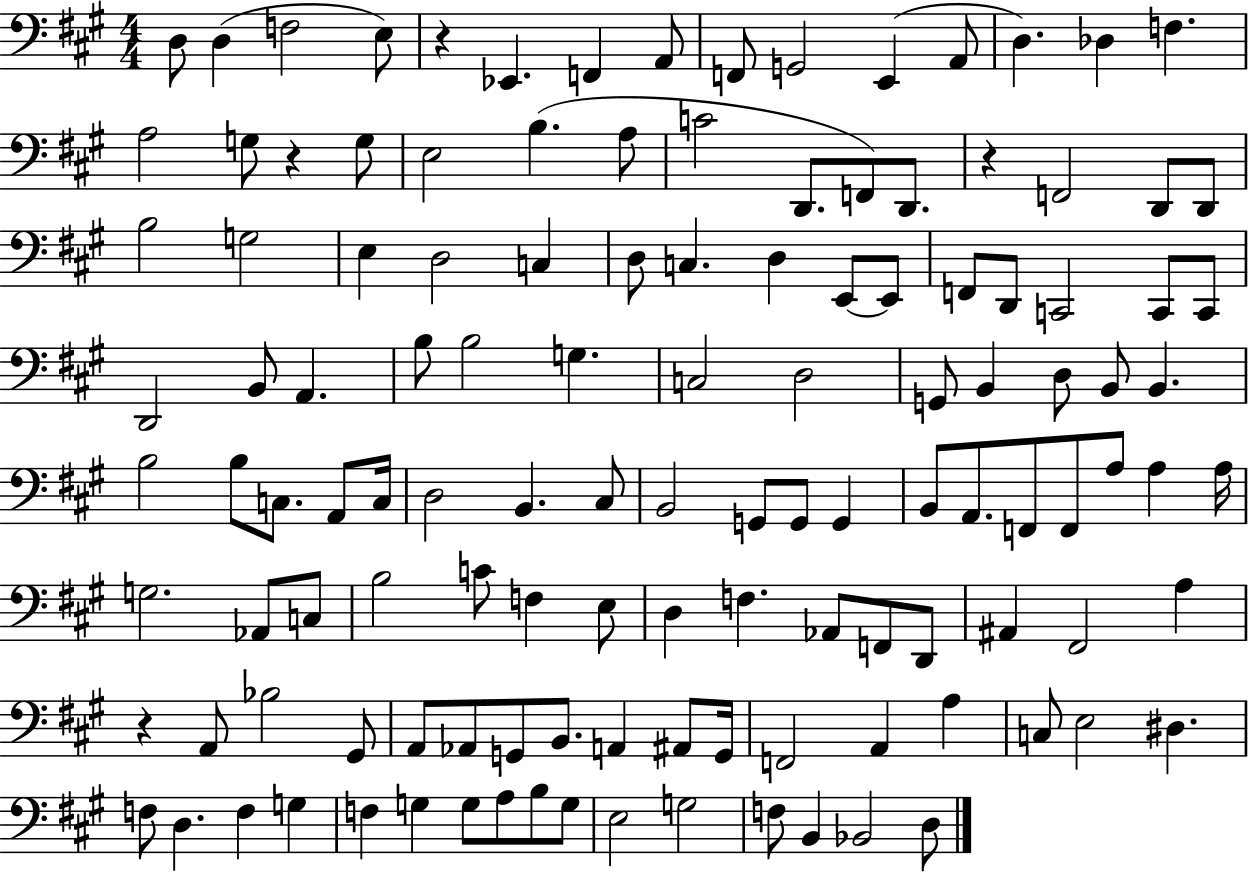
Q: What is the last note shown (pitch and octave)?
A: D3